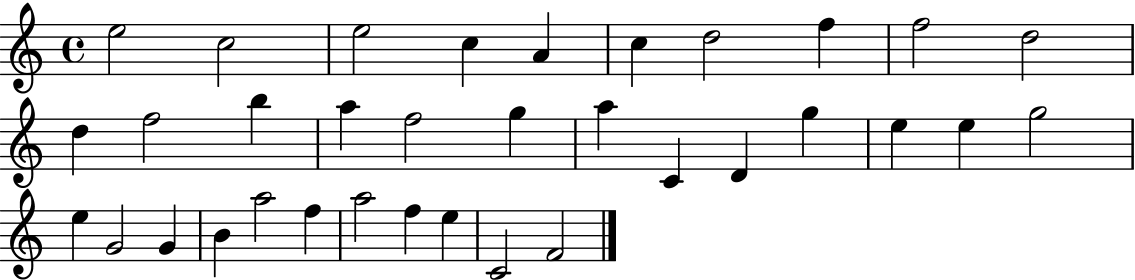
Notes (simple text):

E5/h C5/h E5/h C5/q A4/q C5/q D5/h F5/q F5/h D5/h D5/q F5/h B5/q A5/q F5/h G5/q A5/q C4/q D4/q G5/q E5/q E5/q G5/h E5/q G4/h G4/q B4/q A5/h F5/q A5/h F5/q E5/q C4/h F4/h